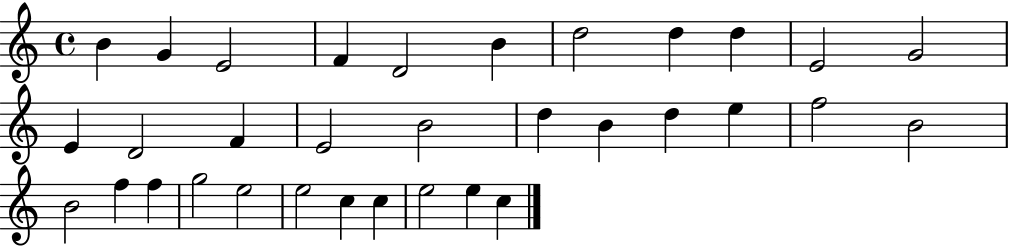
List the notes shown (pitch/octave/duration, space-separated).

B4/q G4/q E4/h F4/q D4/h B4/q D5/h D5/q D5/q E4/h G4/h E4/q D4/h F4/q E4/h B4/h D5/q B4/q D5/q E5/q F5/h B4/h B4/h F5/q F5/q G5/h E5/h E5/h C5/q C5/q E5/h E5/q C5/q